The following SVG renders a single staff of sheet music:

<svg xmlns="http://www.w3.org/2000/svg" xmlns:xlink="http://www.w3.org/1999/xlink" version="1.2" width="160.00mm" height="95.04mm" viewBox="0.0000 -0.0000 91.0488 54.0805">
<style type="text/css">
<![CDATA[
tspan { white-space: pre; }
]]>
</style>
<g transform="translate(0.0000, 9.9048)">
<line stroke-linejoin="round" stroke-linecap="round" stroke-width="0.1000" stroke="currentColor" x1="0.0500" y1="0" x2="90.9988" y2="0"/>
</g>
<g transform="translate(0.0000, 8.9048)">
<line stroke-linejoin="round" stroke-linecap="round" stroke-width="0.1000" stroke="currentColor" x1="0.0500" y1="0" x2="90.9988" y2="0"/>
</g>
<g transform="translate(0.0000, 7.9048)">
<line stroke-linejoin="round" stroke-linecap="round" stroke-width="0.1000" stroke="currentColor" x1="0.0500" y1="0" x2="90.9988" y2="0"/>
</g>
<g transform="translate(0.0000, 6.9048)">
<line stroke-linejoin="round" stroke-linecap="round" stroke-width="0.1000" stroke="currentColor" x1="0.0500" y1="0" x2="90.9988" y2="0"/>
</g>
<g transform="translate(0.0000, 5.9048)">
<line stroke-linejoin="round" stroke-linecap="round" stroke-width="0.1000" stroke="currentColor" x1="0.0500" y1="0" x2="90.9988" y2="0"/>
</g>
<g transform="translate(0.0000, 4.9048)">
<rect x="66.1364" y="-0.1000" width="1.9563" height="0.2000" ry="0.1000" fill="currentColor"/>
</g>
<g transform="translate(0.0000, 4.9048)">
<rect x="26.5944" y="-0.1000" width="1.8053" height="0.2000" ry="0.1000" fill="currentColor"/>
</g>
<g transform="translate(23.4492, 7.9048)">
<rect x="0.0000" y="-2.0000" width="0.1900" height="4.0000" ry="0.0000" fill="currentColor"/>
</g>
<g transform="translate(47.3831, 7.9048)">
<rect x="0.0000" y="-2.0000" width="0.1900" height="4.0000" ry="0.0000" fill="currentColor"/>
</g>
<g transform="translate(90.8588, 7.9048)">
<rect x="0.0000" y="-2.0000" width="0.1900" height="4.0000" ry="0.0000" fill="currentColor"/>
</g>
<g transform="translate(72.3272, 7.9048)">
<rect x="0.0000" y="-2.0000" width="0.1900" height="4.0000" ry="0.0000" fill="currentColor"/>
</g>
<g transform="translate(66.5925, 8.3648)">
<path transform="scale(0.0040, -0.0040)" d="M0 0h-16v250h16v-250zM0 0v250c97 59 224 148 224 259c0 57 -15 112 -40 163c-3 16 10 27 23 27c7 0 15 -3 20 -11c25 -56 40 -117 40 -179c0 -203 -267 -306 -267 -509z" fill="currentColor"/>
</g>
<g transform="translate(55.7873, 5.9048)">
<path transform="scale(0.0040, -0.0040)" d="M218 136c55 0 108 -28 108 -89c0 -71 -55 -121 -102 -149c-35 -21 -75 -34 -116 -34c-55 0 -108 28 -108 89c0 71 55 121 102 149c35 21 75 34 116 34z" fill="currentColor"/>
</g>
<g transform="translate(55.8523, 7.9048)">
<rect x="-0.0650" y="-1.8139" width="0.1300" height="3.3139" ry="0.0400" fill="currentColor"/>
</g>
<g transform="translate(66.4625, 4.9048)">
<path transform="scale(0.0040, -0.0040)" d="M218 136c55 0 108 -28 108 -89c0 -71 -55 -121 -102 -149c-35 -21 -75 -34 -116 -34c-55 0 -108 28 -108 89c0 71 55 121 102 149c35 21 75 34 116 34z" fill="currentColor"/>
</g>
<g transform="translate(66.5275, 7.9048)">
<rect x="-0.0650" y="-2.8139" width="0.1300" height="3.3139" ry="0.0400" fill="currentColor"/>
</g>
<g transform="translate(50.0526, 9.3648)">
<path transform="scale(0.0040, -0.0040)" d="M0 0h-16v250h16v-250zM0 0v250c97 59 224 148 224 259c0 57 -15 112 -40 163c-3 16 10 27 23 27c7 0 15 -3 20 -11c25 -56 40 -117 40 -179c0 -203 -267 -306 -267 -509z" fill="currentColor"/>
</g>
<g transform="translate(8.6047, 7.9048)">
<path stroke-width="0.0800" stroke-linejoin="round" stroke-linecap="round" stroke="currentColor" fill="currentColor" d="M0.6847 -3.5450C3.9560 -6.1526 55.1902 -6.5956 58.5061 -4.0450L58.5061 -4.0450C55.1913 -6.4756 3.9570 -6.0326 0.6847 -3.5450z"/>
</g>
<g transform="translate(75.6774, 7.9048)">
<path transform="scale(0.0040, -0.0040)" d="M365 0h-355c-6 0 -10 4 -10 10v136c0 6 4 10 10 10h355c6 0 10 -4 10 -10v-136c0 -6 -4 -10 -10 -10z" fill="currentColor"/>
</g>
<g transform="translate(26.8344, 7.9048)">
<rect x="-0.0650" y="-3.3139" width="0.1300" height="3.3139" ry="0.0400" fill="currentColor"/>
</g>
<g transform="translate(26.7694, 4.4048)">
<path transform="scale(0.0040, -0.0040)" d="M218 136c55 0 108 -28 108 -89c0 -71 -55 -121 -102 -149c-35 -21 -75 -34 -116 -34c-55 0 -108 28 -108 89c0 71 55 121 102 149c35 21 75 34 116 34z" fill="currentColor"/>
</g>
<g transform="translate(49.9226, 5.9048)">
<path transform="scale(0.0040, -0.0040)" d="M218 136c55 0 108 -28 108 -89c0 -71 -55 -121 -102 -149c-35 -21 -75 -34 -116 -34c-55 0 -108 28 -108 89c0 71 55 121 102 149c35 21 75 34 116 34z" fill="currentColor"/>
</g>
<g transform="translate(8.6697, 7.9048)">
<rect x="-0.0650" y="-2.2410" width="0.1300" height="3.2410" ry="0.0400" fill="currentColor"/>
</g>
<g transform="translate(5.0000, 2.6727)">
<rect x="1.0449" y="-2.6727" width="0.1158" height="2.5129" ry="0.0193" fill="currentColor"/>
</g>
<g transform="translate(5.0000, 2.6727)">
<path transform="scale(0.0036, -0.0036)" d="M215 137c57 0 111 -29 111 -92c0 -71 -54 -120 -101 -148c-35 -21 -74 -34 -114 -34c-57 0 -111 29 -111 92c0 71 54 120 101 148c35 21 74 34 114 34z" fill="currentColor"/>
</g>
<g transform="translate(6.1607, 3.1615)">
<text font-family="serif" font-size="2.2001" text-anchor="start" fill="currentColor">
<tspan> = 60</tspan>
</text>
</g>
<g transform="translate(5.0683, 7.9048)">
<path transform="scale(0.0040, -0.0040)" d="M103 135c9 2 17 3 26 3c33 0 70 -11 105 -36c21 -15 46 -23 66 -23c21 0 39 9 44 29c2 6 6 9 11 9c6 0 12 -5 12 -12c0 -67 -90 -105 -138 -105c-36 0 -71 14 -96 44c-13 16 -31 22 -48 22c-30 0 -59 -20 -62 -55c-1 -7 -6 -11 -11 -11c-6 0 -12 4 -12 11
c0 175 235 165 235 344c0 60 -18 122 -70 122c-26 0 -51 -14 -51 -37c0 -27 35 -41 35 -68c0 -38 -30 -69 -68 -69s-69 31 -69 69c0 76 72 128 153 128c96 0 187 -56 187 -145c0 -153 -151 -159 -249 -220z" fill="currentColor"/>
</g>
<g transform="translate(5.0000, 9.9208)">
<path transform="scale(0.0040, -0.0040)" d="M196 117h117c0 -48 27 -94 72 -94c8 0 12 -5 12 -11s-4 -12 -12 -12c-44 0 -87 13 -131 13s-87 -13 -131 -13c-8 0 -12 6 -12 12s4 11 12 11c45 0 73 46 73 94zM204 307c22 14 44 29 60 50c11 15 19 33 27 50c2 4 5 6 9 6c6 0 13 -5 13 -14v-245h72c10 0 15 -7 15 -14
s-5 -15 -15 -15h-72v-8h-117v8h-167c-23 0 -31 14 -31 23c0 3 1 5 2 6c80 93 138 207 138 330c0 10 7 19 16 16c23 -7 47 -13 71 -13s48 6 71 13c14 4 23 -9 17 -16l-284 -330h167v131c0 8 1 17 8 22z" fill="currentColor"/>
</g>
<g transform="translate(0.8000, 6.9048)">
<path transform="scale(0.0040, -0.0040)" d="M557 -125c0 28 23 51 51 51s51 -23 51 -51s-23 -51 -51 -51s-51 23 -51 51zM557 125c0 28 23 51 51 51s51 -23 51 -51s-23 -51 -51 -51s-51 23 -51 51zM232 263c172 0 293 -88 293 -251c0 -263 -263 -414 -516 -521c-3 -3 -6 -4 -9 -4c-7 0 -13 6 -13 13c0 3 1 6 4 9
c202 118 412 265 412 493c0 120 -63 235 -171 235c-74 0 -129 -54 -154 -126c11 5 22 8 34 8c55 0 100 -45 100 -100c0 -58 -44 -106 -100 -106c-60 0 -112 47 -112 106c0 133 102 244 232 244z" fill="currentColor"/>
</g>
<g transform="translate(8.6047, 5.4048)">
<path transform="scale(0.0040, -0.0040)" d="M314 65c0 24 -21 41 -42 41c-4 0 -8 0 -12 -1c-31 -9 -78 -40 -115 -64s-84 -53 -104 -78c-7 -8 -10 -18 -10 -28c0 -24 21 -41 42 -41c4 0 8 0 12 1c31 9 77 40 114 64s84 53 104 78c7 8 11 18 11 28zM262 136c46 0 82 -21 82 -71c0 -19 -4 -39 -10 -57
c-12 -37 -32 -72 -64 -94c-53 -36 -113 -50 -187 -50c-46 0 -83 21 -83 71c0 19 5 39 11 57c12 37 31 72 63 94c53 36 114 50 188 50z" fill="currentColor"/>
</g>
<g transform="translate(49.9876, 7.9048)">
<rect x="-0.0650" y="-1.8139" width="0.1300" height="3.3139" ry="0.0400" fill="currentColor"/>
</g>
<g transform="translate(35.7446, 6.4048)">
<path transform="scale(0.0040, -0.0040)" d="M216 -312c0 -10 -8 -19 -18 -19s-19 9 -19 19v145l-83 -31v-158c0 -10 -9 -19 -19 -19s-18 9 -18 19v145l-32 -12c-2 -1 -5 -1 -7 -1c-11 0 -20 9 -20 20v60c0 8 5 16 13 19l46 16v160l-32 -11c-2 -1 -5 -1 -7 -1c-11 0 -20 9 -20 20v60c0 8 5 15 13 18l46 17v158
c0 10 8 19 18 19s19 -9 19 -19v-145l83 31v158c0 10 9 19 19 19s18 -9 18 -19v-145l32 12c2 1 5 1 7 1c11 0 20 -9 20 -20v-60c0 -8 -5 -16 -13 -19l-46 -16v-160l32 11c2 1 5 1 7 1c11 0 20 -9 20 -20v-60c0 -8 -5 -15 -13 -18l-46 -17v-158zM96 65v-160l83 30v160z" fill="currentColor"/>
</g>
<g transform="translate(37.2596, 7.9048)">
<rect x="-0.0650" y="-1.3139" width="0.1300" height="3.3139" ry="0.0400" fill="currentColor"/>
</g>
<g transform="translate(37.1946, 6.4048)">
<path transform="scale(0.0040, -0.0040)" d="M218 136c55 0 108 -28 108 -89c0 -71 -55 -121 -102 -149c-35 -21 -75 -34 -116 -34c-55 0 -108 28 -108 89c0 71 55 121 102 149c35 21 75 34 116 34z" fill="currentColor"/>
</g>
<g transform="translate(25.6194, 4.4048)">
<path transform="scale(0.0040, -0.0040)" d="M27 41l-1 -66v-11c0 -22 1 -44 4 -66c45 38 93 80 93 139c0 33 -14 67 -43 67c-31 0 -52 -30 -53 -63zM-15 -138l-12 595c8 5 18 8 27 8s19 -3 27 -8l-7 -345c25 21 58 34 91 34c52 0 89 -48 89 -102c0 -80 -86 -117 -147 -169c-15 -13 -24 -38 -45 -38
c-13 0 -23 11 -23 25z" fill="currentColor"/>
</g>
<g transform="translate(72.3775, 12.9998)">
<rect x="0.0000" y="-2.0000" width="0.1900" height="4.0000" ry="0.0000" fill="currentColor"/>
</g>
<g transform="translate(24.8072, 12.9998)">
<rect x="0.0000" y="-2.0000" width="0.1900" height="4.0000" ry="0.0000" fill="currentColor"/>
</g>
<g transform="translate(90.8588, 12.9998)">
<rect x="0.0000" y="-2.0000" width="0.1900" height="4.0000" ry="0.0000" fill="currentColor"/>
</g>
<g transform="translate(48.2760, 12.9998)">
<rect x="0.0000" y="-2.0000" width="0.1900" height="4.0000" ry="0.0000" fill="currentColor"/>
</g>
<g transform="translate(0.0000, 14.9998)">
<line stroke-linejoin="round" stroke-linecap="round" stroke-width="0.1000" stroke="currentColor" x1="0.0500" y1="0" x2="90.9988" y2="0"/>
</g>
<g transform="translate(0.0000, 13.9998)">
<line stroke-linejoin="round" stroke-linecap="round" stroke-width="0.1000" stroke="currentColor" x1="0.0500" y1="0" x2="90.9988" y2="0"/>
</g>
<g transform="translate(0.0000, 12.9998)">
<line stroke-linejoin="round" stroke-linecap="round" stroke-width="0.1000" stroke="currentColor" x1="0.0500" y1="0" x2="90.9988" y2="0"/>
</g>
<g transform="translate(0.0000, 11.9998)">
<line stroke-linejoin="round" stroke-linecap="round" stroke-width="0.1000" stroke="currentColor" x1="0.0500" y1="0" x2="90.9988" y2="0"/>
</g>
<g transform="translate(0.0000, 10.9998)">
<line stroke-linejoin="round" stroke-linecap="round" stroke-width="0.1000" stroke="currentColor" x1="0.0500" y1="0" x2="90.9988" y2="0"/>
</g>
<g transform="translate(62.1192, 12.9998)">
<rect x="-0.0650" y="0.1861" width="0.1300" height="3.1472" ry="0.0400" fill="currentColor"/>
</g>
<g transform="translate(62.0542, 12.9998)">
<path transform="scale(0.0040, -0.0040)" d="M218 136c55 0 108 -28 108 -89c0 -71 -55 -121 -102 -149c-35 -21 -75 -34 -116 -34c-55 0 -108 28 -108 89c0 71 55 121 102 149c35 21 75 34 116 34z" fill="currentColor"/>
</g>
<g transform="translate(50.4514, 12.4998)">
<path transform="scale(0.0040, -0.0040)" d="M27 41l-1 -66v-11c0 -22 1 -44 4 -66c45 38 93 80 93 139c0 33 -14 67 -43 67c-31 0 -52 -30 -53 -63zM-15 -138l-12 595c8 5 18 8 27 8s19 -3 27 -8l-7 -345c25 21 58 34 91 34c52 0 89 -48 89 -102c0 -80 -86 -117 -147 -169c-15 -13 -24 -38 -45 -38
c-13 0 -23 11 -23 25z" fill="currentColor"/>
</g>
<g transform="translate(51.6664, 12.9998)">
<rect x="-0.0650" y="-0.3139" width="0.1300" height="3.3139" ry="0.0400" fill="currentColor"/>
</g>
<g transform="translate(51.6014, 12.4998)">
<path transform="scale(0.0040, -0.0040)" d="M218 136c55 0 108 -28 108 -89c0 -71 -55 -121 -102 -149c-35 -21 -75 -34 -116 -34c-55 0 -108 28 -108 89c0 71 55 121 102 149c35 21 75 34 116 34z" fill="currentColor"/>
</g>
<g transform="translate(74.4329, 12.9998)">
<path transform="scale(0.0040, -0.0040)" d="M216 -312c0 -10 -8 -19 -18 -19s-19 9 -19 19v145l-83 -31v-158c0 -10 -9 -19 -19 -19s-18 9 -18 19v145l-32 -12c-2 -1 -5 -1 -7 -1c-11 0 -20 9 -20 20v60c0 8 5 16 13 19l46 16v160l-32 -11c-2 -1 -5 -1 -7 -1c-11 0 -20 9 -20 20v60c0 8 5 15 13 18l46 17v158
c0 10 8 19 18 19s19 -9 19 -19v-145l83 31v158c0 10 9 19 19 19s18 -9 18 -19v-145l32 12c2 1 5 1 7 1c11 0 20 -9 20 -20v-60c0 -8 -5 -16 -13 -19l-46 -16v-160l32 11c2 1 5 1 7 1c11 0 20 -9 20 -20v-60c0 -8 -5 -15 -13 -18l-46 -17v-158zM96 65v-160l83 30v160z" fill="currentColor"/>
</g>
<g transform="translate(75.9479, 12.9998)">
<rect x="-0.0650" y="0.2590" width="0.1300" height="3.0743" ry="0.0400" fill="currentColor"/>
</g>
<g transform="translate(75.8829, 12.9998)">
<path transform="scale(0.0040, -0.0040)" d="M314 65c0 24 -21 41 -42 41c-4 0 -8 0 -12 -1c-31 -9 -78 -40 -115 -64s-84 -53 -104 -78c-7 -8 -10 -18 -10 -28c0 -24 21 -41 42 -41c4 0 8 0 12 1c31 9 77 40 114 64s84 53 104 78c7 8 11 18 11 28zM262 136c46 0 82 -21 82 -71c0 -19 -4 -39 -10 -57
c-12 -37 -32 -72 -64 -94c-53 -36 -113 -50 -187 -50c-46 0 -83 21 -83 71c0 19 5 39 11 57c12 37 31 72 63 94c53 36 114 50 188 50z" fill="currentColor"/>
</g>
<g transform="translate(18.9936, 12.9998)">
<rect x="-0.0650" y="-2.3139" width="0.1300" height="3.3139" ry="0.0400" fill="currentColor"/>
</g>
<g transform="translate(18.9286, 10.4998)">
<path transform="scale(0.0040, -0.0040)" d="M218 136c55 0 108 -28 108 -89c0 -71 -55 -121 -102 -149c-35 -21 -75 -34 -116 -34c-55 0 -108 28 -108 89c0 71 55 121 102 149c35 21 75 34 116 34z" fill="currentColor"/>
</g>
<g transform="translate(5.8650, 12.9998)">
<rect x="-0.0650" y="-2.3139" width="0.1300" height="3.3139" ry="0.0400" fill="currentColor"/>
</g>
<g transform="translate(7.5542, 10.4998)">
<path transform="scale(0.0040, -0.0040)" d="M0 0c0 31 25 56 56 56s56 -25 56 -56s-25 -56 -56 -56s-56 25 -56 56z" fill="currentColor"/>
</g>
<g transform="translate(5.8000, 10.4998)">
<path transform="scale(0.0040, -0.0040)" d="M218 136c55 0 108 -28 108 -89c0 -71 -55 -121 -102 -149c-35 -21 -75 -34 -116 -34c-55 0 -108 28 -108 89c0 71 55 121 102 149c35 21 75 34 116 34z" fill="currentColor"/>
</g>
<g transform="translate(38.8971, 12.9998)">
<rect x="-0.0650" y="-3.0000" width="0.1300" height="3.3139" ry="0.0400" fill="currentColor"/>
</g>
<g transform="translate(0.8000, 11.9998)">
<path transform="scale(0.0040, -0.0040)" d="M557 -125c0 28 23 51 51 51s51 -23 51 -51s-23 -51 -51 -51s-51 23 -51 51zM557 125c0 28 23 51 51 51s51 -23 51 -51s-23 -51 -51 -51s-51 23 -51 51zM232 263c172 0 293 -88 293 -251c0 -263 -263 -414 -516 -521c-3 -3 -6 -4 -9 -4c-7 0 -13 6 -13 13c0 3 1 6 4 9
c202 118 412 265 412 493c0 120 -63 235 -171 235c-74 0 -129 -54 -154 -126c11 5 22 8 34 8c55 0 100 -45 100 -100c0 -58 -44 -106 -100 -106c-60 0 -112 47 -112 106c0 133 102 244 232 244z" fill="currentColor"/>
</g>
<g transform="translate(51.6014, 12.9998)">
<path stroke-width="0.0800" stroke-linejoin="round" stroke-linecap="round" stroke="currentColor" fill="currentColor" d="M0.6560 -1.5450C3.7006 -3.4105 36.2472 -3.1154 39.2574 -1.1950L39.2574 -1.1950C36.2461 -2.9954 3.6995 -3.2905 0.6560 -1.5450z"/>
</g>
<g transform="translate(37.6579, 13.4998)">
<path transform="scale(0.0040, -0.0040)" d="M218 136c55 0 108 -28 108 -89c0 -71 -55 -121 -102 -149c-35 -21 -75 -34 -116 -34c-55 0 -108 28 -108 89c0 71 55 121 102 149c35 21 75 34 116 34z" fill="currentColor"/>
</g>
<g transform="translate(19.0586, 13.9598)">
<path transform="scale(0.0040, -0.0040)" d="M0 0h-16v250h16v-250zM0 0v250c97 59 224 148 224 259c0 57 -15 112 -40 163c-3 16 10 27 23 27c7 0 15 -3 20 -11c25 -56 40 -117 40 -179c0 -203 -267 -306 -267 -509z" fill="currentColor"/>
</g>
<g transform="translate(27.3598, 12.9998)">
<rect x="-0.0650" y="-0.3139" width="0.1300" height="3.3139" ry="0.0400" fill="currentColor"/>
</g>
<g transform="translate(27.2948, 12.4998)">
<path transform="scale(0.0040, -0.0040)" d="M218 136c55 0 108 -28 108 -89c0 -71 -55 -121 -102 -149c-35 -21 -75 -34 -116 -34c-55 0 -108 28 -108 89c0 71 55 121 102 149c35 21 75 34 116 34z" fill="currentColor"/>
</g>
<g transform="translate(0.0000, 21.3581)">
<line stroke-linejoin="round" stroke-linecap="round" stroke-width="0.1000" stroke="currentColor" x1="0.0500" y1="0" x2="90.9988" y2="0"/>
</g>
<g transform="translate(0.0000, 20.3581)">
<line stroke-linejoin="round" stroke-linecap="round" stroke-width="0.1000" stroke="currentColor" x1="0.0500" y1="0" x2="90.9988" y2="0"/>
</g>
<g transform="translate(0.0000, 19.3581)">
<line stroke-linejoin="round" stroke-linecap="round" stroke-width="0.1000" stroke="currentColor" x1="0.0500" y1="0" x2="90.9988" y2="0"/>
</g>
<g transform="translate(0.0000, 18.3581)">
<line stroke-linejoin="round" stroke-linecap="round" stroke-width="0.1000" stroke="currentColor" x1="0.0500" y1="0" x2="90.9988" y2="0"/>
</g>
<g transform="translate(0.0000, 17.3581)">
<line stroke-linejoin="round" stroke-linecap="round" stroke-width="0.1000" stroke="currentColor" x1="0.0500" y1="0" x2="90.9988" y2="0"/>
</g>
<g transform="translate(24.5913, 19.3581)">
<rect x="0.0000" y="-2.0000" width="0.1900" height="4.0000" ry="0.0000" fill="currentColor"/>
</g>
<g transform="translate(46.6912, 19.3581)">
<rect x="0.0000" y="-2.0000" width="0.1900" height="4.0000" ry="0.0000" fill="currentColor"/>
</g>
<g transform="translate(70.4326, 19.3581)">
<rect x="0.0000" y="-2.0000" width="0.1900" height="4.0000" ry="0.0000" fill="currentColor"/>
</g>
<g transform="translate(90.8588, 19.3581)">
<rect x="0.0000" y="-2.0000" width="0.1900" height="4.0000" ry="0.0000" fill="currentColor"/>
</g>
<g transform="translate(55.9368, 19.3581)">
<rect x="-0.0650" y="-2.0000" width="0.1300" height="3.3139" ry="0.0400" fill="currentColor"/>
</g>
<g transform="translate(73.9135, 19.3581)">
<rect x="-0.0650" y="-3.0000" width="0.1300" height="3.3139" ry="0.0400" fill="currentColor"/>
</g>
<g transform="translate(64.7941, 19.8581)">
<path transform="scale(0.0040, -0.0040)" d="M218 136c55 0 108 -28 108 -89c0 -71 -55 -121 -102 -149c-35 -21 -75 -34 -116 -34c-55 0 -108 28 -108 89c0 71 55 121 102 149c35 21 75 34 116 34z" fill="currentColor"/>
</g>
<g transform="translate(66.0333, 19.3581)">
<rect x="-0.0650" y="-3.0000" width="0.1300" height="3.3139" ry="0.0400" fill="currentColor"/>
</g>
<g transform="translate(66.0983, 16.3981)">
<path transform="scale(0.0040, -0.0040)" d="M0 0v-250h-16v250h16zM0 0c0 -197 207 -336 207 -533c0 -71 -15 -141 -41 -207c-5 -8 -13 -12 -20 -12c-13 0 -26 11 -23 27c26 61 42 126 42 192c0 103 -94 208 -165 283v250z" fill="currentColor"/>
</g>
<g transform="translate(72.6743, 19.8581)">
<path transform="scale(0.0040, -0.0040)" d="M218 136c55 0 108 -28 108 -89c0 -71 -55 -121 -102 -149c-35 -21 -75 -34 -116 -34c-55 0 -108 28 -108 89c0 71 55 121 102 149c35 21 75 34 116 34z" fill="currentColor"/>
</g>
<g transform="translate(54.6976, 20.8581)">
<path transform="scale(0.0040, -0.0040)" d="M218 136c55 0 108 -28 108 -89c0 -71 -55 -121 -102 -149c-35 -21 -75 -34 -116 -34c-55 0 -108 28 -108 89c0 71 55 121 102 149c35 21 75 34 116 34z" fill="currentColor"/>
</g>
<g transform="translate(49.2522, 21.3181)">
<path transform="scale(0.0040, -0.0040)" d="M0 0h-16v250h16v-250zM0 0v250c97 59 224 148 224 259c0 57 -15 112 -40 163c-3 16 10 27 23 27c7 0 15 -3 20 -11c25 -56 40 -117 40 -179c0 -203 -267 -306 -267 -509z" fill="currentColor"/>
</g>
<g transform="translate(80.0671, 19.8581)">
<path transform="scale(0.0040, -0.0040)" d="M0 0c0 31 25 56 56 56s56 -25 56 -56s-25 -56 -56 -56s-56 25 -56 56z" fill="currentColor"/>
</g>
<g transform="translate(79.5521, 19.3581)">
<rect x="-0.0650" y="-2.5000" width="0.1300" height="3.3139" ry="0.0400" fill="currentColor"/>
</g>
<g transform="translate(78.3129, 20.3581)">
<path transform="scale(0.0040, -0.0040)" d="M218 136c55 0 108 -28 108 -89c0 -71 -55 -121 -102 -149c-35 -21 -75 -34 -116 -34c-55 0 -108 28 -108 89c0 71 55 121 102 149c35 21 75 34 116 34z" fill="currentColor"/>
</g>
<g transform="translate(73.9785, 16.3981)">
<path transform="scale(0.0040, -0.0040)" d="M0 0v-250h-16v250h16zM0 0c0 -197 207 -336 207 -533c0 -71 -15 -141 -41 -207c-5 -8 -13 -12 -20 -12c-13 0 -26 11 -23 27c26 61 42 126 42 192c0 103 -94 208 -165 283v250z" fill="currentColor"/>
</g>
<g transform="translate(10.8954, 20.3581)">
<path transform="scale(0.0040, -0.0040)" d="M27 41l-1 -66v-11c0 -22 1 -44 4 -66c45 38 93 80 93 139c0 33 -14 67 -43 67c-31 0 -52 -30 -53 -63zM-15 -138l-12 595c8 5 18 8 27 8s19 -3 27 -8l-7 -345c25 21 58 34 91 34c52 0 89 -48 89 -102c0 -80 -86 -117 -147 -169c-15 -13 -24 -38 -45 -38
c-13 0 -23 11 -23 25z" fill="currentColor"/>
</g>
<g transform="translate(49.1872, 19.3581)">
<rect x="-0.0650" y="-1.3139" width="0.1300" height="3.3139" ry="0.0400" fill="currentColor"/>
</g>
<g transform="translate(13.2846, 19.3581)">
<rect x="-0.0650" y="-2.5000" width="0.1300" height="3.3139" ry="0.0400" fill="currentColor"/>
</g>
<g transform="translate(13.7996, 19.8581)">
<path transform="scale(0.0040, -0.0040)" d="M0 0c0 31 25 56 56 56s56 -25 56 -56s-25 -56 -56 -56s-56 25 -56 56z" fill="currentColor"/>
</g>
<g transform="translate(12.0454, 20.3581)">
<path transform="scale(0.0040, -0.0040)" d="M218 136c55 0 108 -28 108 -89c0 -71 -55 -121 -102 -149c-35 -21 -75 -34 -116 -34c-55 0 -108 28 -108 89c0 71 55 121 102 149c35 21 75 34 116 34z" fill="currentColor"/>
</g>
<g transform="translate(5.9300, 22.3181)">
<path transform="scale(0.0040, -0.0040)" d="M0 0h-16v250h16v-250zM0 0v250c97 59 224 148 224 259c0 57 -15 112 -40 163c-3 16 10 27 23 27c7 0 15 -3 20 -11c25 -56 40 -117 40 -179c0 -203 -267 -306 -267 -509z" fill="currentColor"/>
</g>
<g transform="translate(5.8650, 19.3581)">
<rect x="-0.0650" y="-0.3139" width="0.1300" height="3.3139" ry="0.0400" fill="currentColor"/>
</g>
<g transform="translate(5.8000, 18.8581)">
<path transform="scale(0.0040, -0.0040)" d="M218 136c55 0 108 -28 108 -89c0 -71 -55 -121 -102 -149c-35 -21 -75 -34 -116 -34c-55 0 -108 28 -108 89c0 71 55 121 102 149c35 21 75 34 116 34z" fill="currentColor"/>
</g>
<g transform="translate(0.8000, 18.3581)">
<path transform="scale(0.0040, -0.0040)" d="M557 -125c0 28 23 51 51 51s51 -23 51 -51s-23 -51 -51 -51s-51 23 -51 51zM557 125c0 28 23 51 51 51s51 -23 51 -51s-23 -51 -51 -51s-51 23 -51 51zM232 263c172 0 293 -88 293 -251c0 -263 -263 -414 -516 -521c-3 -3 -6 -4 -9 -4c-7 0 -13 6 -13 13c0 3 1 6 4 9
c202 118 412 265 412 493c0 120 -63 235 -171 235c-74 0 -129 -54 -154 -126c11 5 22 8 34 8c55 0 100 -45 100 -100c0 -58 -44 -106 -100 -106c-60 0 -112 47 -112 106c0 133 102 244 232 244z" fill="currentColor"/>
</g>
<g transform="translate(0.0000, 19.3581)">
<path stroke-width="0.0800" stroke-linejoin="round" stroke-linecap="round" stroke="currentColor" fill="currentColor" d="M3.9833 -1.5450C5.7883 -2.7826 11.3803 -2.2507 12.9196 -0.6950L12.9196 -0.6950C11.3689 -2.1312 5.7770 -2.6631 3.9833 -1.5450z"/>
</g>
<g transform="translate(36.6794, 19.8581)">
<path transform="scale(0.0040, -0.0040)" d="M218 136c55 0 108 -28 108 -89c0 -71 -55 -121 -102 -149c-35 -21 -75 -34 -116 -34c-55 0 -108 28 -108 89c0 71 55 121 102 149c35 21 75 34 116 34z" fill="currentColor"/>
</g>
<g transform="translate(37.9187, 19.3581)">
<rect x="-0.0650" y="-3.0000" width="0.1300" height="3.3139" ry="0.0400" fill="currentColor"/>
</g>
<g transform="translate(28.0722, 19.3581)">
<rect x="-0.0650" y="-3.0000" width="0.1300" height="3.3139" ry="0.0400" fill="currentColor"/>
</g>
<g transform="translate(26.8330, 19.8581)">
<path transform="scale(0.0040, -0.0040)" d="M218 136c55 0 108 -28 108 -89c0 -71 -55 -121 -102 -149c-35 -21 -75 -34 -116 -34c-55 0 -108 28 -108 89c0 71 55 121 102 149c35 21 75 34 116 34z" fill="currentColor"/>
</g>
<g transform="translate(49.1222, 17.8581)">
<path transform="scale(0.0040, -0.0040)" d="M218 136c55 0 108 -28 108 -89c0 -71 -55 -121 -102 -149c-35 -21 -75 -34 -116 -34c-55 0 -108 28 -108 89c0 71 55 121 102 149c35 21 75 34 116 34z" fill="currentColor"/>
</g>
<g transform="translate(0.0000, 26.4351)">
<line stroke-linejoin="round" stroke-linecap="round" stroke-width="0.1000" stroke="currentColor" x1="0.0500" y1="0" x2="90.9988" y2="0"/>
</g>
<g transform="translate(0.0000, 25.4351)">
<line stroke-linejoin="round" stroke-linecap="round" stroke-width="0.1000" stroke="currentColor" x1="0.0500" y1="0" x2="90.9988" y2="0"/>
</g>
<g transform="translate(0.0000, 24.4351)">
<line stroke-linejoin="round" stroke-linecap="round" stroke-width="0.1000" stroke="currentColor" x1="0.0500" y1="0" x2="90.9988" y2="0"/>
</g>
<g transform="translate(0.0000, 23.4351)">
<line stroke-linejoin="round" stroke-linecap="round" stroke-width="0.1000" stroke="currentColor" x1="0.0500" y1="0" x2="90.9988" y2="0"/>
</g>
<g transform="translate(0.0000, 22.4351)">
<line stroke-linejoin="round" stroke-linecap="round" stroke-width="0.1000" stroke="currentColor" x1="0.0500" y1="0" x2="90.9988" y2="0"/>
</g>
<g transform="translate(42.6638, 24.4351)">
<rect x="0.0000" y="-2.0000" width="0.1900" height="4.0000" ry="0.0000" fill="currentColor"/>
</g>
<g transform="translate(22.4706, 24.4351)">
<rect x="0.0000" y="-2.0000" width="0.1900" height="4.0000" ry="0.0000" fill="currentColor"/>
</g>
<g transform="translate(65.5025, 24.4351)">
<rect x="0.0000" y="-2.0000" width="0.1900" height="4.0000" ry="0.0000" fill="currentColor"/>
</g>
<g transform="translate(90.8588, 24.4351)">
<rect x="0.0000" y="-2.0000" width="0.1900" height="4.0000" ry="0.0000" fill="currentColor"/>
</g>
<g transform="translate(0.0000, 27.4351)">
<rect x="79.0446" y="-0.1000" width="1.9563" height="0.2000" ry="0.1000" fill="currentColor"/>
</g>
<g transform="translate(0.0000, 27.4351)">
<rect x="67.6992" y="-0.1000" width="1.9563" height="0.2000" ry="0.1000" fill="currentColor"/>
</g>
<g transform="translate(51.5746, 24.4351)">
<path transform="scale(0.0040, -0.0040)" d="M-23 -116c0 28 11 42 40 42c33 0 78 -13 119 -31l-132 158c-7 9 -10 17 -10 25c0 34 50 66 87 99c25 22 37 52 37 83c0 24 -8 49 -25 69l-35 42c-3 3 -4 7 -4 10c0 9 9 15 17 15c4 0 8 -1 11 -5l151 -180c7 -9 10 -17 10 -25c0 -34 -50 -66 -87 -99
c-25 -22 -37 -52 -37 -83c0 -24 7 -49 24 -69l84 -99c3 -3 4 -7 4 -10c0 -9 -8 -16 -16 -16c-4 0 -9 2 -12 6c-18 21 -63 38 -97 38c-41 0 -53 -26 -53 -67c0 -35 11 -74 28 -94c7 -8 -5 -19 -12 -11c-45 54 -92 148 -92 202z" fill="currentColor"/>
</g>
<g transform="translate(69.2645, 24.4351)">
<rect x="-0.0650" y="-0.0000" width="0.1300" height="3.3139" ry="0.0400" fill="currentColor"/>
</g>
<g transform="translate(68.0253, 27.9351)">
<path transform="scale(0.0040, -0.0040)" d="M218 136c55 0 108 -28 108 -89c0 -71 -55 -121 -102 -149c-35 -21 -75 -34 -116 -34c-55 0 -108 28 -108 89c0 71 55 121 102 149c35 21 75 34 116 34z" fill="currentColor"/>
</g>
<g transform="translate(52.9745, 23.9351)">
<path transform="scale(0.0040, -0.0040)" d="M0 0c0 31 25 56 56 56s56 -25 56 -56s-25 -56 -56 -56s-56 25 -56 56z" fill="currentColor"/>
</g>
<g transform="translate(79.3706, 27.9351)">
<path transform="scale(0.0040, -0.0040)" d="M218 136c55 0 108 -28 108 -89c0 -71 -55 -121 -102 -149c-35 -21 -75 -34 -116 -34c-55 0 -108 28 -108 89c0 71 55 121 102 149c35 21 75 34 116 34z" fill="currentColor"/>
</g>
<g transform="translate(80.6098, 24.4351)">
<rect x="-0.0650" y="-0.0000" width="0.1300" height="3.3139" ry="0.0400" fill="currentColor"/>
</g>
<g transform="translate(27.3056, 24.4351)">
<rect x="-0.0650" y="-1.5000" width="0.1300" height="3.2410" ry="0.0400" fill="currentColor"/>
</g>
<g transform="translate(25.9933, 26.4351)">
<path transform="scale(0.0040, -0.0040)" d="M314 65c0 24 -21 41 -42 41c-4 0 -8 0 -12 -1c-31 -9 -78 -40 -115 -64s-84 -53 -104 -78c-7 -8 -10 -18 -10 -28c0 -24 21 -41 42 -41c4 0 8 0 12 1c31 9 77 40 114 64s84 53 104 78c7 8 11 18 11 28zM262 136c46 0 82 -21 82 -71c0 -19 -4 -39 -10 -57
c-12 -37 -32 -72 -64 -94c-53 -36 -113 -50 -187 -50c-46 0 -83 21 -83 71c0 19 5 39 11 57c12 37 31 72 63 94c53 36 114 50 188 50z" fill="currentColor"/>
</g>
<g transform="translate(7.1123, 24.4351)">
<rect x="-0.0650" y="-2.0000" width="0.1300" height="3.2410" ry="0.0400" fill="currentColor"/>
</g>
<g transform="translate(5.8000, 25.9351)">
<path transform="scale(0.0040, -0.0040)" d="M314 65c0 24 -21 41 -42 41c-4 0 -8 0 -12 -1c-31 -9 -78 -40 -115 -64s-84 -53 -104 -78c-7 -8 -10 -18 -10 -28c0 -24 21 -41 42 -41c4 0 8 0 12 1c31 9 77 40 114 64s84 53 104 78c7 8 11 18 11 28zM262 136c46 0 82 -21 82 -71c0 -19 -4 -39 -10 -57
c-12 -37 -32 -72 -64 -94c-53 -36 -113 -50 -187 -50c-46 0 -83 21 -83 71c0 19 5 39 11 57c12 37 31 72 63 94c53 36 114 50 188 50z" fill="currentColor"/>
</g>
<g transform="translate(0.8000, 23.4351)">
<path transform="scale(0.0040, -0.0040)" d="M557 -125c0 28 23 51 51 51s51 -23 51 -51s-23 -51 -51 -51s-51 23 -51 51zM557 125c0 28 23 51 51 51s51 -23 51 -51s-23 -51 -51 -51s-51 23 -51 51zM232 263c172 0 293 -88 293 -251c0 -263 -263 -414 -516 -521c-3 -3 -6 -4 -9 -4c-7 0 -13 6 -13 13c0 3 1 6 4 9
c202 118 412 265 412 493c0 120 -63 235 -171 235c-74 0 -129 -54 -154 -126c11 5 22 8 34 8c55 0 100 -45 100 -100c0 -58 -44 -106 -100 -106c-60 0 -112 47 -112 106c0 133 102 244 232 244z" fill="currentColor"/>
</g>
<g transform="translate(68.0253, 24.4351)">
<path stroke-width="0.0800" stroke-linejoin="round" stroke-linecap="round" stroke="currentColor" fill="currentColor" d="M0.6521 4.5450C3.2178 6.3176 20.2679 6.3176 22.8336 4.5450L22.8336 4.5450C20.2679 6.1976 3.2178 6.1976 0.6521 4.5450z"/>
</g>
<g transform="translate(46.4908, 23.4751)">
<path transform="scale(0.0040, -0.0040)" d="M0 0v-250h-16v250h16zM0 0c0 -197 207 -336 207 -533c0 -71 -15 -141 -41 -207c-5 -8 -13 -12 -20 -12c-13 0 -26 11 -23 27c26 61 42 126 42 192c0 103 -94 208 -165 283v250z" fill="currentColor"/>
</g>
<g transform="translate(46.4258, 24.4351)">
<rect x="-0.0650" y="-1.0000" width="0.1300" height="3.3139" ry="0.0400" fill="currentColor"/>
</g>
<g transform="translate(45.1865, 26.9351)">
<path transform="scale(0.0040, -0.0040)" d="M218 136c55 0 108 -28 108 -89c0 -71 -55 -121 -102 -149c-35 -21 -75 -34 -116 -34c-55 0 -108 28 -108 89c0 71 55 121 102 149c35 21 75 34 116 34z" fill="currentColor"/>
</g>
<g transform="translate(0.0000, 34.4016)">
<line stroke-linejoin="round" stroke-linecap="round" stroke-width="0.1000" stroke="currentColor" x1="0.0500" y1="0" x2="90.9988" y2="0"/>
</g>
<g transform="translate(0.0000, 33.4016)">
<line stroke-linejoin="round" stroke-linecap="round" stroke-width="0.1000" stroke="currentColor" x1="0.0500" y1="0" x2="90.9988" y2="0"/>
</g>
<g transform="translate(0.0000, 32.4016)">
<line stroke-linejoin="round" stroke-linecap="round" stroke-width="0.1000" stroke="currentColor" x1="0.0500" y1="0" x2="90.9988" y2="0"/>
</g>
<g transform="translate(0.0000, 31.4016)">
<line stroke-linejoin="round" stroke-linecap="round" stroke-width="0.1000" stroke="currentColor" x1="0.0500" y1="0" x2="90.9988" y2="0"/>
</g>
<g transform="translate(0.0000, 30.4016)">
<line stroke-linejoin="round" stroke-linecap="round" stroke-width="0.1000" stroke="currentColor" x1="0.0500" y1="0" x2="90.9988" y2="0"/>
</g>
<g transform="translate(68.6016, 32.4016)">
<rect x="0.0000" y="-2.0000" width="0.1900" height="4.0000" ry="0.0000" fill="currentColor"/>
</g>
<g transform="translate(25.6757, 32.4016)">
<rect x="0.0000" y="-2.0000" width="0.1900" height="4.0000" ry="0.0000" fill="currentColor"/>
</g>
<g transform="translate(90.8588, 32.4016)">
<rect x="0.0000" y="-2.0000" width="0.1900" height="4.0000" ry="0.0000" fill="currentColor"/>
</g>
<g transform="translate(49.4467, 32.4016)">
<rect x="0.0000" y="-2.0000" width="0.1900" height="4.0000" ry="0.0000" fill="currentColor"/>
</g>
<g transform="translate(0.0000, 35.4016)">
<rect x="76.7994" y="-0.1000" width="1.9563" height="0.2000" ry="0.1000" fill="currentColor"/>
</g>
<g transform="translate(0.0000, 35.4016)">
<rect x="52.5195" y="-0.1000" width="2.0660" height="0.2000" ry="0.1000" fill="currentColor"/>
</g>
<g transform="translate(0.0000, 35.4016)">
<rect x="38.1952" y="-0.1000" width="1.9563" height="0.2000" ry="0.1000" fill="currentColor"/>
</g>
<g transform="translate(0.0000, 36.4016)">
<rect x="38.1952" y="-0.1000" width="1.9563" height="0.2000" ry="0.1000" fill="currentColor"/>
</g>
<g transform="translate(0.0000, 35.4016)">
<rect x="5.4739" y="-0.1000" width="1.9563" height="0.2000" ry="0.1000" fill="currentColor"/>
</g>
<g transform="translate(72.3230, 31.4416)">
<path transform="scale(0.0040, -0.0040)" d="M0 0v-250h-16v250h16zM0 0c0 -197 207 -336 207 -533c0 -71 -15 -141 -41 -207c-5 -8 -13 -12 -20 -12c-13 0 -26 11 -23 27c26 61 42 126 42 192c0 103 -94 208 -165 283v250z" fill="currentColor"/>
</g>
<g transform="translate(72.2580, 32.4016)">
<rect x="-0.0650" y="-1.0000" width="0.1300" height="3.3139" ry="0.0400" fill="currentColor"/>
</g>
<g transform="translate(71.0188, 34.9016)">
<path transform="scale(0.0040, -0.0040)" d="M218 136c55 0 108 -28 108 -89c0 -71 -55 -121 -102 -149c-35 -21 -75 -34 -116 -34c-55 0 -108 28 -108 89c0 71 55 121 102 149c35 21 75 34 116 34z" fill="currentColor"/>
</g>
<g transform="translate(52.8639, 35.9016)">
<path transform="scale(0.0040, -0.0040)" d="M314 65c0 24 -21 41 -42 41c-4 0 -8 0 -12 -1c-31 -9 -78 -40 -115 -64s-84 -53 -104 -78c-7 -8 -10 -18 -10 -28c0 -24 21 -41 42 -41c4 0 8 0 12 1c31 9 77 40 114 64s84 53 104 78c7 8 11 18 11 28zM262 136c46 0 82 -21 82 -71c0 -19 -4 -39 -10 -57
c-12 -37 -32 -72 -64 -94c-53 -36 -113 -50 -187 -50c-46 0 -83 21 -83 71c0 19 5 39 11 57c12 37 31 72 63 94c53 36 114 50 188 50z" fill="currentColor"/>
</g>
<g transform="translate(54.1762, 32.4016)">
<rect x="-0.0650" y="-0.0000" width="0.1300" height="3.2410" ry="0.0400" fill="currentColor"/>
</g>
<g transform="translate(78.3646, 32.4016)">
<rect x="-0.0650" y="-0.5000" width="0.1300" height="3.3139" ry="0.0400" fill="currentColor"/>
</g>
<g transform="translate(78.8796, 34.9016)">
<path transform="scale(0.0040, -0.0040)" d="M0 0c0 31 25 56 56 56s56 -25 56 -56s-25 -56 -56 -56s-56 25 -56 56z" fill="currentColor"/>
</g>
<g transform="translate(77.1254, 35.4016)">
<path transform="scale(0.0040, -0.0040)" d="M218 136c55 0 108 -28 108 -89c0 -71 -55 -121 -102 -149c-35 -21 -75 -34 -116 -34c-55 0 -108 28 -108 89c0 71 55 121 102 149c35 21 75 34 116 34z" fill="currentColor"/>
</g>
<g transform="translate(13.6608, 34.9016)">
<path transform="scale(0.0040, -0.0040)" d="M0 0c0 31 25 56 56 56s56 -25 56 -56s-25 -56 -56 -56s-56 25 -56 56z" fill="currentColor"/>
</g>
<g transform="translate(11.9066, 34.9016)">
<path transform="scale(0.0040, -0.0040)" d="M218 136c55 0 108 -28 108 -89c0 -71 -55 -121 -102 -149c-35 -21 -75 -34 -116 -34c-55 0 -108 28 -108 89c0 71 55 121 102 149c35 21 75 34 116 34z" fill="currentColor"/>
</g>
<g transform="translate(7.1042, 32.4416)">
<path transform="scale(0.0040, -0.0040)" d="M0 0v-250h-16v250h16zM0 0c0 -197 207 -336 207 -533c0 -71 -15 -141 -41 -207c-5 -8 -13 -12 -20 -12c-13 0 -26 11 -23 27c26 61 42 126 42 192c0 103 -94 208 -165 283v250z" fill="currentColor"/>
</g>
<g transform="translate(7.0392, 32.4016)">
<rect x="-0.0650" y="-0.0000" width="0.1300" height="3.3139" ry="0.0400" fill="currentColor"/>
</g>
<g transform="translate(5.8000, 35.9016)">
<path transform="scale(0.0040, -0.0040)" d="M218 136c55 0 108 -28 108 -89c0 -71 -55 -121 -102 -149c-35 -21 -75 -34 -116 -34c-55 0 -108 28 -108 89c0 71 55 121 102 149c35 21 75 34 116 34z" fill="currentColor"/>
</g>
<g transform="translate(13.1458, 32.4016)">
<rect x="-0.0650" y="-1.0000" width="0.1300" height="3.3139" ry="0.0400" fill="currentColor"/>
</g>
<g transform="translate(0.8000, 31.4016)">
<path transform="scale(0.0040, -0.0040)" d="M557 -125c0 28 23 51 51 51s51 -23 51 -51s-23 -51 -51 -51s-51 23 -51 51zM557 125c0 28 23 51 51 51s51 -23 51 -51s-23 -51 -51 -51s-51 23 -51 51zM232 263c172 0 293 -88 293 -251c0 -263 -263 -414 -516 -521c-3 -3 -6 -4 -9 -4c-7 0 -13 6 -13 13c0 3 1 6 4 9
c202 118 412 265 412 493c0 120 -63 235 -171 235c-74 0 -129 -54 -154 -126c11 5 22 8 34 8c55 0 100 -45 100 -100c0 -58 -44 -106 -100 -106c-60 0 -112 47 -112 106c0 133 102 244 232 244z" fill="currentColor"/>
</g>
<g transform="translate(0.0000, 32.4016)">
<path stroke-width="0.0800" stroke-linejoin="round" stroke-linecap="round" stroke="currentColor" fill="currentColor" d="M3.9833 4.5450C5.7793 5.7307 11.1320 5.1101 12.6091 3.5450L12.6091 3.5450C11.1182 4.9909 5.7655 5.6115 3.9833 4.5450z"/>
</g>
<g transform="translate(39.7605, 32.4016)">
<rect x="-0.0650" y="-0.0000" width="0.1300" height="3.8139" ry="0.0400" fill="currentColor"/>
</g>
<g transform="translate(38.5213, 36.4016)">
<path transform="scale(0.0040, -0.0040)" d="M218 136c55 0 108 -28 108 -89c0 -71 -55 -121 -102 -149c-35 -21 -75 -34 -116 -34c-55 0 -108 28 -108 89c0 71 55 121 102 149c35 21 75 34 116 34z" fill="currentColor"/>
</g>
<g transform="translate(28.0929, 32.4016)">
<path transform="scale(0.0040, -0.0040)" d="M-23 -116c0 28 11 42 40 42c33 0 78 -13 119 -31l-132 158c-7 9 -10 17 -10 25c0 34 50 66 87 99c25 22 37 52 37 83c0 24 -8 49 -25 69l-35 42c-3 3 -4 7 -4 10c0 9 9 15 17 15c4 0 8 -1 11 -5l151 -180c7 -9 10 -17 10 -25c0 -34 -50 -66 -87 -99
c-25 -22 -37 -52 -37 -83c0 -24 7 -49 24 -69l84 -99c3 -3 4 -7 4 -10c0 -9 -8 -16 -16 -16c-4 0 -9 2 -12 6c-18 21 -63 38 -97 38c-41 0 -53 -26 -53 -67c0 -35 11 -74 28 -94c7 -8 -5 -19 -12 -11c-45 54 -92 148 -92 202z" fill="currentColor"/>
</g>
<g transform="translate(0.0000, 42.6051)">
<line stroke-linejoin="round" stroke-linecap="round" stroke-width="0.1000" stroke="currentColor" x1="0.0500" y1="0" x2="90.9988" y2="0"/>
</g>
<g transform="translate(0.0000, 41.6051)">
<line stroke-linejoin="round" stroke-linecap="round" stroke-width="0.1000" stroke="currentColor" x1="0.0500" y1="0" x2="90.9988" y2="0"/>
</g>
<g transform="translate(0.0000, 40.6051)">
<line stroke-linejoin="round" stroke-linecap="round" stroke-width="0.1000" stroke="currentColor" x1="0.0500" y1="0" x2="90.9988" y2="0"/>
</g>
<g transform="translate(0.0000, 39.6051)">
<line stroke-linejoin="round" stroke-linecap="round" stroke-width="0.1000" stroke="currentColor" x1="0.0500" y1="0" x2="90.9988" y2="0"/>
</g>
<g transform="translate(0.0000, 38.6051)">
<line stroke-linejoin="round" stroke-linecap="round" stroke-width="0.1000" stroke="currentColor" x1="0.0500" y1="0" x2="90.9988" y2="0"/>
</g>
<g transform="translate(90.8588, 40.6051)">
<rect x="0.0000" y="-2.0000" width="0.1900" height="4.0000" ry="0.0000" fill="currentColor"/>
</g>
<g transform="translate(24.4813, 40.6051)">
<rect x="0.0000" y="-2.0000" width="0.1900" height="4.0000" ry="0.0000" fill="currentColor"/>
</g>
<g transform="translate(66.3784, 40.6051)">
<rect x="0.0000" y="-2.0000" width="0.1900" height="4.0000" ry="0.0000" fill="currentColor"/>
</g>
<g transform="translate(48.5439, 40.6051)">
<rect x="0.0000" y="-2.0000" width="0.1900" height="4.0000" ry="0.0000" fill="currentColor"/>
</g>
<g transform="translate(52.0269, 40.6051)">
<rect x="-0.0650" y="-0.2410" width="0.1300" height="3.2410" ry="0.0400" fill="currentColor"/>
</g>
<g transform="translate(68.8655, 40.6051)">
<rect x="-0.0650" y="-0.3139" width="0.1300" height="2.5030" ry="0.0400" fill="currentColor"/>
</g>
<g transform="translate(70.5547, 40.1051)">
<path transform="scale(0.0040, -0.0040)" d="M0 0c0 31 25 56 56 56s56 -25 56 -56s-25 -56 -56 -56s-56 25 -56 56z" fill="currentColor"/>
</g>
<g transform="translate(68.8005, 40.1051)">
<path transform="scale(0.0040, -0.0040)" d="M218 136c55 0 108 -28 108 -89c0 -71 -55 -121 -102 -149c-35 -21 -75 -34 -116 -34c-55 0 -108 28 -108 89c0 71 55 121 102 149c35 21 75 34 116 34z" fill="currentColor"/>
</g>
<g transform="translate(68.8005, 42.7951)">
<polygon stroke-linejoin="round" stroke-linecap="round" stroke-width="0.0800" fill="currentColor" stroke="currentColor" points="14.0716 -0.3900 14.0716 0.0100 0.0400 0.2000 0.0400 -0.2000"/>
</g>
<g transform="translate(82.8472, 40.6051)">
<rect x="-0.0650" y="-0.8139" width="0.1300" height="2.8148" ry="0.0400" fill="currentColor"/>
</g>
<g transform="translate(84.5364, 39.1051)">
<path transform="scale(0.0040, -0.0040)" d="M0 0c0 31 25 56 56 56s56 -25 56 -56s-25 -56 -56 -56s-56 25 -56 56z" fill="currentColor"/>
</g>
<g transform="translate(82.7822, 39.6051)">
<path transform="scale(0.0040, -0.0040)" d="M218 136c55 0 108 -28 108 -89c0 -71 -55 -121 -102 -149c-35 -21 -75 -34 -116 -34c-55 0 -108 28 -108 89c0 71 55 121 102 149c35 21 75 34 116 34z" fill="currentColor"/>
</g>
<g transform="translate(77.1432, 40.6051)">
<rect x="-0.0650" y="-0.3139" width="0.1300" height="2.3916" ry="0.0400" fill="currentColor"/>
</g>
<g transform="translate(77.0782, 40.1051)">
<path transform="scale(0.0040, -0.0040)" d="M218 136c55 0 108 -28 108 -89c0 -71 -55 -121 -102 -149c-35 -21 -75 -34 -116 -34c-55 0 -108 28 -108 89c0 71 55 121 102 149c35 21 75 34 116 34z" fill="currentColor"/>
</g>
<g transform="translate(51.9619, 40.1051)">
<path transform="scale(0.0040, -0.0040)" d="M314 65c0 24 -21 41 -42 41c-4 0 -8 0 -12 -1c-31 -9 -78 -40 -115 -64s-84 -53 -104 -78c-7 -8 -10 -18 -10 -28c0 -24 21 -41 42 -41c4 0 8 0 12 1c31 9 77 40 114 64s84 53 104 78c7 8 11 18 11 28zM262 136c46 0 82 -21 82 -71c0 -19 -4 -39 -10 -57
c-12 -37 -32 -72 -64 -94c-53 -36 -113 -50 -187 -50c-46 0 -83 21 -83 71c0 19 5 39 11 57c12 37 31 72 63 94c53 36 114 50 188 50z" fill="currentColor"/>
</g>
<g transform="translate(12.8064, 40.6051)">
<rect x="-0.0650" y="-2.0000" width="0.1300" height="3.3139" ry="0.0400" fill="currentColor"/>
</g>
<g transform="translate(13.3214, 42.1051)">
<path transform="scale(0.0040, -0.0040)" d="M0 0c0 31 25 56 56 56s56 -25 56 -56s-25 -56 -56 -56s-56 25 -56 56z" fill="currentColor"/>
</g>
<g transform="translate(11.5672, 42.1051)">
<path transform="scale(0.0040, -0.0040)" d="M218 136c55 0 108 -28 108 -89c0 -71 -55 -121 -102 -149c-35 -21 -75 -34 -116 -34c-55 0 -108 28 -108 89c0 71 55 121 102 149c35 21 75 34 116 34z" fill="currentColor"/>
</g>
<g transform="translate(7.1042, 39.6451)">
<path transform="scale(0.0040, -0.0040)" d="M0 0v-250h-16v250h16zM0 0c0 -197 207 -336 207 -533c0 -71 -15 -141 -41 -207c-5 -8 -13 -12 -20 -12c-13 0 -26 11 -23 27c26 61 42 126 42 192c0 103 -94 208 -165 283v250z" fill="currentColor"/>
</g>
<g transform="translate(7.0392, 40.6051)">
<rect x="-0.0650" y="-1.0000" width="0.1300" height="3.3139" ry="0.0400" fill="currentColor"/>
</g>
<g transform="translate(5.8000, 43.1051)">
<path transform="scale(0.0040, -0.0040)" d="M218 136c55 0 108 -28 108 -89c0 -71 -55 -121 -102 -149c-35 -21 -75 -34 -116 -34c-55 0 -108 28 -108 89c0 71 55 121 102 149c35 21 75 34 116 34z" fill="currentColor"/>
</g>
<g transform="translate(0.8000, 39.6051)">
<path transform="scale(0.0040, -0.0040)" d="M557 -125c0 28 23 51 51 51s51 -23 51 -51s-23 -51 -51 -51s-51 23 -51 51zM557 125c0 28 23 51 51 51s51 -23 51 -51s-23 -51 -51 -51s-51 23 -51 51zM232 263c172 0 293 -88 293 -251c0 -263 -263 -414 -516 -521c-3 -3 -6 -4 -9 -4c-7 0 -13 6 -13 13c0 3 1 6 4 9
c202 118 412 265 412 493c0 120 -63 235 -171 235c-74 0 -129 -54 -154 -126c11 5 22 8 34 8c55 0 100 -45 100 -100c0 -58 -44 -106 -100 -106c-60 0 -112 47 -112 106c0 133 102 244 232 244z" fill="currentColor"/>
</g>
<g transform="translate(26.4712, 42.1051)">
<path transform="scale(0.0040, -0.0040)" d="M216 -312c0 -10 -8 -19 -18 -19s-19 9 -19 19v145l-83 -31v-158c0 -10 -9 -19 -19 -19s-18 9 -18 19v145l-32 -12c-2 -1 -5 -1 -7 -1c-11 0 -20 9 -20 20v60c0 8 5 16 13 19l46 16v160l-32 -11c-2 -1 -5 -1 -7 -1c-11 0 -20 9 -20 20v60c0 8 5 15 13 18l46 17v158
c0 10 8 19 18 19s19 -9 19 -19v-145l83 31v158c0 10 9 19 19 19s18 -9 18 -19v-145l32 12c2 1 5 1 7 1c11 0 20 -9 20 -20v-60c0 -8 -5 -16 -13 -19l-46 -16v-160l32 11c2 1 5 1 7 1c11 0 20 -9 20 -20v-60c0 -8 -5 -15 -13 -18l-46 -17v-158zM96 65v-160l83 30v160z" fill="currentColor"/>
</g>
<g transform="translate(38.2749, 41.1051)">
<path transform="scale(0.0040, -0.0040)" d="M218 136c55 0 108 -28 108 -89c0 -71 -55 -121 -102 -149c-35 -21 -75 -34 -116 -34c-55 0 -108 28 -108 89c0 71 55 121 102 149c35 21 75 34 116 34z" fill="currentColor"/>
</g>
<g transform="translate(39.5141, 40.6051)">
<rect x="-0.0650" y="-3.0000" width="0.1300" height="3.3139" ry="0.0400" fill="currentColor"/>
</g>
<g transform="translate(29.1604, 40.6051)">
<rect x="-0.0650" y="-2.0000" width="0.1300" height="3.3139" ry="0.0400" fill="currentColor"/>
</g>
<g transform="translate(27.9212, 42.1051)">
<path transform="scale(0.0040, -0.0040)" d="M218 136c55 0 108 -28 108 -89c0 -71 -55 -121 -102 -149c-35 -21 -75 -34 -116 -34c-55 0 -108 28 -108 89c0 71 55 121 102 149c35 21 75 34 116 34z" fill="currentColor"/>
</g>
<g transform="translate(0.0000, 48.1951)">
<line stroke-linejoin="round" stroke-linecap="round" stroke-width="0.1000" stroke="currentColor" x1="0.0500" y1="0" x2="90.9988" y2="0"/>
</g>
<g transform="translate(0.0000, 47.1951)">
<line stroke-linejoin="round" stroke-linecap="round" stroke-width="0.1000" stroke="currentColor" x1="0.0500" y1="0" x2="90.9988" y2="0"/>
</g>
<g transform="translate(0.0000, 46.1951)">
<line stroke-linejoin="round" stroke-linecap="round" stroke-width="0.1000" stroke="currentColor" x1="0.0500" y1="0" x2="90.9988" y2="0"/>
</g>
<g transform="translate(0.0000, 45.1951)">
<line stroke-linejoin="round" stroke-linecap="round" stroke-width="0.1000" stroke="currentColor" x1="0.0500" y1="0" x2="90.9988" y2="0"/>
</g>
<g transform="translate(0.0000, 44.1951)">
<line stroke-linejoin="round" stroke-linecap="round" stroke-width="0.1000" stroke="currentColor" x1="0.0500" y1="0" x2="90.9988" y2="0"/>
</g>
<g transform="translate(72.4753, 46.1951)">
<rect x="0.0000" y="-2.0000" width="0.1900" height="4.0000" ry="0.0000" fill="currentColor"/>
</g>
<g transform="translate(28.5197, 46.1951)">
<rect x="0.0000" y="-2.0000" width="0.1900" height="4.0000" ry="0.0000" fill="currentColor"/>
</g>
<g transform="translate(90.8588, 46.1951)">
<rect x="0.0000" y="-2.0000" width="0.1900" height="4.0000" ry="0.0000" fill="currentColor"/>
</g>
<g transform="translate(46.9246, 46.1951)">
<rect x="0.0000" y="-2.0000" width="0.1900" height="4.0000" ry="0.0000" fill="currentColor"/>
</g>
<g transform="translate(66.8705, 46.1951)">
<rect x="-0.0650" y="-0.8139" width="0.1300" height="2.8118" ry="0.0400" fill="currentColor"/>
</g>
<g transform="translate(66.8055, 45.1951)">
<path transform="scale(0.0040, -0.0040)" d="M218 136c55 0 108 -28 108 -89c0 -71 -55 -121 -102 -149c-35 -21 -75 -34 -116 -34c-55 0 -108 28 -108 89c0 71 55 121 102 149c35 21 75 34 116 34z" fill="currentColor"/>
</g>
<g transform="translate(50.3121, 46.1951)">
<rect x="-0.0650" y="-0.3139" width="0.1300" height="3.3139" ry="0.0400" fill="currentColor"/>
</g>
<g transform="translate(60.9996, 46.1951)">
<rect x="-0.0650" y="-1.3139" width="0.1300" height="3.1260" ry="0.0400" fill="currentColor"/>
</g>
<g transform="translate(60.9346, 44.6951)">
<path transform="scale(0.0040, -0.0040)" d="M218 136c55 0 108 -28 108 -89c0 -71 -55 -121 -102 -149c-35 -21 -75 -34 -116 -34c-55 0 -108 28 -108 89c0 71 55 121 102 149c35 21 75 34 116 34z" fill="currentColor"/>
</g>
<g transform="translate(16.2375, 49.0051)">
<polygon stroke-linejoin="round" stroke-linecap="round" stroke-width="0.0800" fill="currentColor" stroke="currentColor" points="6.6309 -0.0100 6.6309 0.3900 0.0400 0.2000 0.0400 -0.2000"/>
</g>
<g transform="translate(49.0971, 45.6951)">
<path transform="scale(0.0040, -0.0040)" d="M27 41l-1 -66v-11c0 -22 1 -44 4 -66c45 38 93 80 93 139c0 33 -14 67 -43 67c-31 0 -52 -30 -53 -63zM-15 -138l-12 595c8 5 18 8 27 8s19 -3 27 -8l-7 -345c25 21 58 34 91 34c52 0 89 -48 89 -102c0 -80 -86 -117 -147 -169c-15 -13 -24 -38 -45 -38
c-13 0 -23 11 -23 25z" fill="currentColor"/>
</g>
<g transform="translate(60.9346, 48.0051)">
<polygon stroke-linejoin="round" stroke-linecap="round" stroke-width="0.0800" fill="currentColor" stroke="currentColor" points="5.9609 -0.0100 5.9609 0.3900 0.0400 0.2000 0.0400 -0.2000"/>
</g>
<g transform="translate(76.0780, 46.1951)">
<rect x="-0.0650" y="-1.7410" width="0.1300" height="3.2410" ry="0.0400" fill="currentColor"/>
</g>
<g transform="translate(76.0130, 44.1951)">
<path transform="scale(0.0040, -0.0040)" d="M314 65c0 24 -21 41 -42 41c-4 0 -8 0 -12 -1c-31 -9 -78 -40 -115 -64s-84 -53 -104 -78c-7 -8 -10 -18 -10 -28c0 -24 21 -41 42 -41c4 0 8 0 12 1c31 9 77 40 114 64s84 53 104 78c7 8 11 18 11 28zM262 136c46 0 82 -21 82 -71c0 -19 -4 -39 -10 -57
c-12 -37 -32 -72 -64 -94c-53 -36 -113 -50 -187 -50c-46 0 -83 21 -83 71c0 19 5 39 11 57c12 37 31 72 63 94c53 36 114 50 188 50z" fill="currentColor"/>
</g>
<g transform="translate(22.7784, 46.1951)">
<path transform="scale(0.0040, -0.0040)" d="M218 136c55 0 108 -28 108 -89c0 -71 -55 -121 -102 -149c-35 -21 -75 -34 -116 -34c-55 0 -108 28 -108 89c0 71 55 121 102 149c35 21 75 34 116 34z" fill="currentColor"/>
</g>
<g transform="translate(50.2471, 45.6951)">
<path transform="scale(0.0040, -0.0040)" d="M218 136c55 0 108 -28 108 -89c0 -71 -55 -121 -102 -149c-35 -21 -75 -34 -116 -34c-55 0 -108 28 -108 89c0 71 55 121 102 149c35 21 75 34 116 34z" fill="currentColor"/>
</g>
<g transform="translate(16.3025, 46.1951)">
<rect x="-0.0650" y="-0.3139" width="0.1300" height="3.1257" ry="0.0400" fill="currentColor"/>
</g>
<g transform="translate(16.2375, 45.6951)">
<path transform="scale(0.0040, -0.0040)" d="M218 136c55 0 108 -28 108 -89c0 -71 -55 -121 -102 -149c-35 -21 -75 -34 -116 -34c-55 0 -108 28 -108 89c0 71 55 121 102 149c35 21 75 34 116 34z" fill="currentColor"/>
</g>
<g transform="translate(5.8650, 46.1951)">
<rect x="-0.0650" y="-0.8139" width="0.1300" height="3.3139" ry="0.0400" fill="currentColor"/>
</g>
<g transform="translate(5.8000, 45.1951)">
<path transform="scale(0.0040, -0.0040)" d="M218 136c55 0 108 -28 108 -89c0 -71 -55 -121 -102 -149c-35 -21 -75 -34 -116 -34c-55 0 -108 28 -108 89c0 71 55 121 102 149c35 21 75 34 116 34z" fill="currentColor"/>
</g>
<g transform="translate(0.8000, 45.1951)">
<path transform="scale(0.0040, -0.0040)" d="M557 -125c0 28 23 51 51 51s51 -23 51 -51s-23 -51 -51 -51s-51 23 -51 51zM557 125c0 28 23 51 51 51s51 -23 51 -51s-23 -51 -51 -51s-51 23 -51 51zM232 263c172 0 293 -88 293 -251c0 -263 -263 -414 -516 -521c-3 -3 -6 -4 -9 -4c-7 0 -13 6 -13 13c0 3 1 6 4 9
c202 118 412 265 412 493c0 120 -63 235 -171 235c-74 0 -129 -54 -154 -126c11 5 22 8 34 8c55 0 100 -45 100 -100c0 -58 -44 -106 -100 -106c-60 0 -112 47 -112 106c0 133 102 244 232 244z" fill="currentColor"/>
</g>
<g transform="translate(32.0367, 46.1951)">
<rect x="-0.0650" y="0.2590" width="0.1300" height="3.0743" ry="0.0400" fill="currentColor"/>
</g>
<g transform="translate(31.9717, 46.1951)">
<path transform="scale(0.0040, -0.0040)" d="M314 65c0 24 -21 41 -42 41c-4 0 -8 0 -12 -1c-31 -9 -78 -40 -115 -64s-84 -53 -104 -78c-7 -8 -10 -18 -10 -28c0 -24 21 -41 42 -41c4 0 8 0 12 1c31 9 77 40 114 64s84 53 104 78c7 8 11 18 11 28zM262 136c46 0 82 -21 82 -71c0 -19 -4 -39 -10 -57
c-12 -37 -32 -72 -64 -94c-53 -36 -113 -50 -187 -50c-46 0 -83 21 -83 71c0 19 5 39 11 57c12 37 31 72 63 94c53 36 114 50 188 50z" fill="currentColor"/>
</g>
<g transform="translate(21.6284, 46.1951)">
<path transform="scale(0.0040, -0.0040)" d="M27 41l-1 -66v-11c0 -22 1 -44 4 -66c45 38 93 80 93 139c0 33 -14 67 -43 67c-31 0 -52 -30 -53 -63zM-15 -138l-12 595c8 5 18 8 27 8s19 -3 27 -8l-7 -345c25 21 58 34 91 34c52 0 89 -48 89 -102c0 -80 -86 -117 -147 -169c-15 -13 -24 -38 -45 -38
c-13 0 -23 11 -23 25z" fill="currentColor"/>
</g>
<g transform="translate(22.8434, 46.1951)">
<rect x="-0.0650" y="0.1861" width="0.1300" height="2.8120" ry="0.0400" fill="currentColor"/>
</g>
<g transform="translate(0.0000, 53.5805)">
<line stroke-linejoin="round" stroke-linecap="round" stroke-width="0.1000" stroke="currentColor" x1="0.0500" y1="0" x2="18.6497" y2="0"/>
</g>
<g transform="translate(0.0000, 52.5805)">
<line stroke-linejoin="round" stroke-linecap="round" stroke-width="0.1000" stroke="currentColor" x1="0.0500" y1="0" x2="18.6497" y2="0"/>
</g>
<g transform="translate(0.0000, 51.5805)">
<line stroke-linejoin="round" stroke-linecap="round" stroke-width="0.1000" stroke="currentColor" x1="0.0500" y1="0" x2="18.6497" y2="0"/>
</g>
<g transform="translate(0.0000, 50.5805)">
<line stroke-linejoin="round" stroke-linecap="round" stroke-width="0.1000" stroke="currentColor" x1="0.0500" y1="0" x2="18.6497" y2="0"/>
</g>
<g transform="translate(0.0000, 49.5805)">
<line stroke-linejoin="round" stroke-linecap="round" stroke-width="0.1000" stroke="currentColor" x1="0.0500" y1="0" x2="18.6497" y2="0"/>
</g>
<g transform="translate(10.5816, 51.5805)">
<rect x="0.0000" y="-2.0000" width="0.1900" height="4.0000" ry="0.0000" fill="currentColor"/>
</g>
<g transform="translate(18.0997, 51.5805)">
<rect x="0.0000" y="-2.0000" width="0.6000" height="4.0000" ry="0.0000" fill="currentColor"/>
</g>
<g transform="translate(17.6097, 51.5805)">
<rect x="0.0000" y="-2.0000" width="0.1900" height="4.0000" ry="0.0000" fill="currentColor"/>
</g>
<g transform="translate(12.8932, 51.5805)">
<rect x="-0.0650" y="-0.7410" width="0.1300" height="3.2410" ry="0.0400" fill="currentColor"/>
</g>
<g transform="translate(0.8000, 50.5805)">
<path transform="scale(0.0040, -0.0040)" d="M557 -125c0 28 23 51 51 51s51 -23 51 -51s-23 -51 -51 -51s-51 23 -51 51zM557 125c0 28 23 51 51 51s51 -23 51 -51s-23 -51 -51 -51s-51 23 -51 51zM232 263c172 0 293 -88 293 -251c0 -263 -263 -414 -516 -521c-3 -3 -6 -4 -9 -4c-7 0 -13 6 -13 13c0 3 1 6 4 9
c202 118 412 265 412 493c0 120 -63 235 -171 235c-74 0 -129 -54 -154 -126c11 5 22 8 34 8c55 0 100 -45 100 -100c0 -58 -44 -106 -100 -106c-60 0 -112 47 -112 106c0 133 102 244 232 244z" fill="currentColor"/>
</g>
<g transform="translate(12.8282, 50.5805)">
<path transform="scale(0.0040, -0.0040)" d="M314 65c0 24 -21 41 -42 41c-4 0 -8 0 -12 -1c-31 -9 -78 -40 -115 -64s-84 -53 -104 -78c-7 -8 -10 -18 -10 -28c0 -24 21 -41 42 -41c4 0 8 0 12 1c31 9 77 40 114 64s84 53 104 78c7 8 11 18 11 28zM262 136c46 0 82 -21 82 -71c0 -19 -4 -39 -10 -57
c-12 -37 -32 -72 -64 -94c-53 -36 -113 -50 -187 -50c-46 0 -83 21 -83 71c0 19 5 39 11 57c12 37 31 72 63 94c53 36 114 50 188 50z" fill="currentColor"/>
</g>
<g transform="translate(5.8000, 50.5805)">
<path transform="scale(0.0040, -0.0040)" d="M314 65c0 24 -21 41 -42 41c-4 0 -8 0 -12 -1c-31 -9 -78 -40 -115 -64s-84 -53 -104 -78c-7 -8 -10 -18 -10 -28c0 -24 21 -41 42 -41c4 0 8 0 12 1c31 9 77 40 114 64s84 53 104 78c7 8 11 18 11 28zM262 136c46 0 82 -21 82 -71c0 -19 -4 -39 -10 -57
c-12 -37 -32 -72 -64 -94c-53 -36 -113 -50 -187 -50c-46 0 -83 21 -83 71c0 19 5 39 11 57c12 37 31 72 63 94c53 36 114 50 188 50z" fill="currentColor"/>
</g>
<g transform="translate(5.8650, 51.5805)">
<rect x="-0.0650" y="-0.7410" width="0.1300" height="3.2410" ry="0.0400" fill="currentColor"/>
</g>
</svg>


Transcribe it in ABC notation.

X:1
T:
M:2/4
L:1/8
Q:1/4=60
K:C clef=bass
(B,4 | _D2 ^G,2 | A, A,2 C) | z4 |
B,3 B, | E,2 C,2 | (_E,2 D,2 | ^D,4 |
E, _B,,3) | C,2 C,2 | G, A,,2 C, | C, B,,3 |
A,,4 | G,,4 | F,, z3 | (D,,2 D,,2 |
D,, F,,3) | z2 C,,2 | D,,4 | F,, E,,3 |
F,, A,,3 | ^A,,2 C,2 | E,4 | E,3/2 E, F,3/2 |
F,2 E, _D, | D,4 | _E,2 G, F, | A,4 |
F,4 | F,4 |]